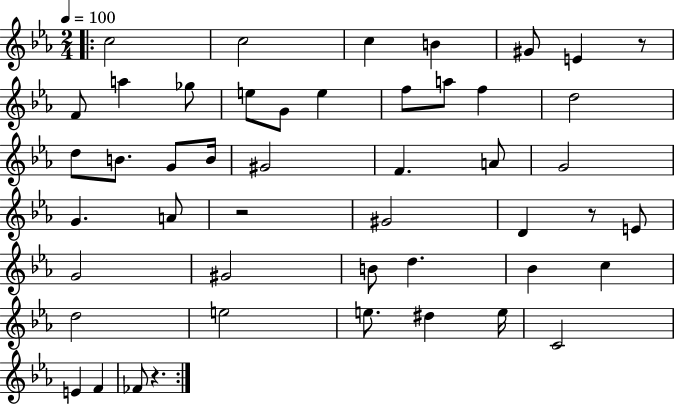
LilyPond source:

{
  \clef treble
  \numericTimeSignature
  \time 2/4
  \key ees \major
  \tempo 4 = 100
  \repeat volta 2 { \bar ".|:" c''2 | c''2 | c''4 b'4 | gis'8 e'4 r8 | \break f'8 a''4 ges''8 | e''8 g'8 e''4 | f''8 a''8 f''4 | d''2 | \break d''8 b'8. g'8 b'16 | gis'2 | f'4. a'8 | g'2 | \break g'4. a'8 | r2 | gis'2 | d'4 r8 e'8 | \break g'2 | gis'2 | b'8 d''4. | bes'4 c''4 | \break d''2 | e''2 | e''8. dis''4 e''16 | c'2 | \break e'4 f'4 | fes'8 r4. | }
}